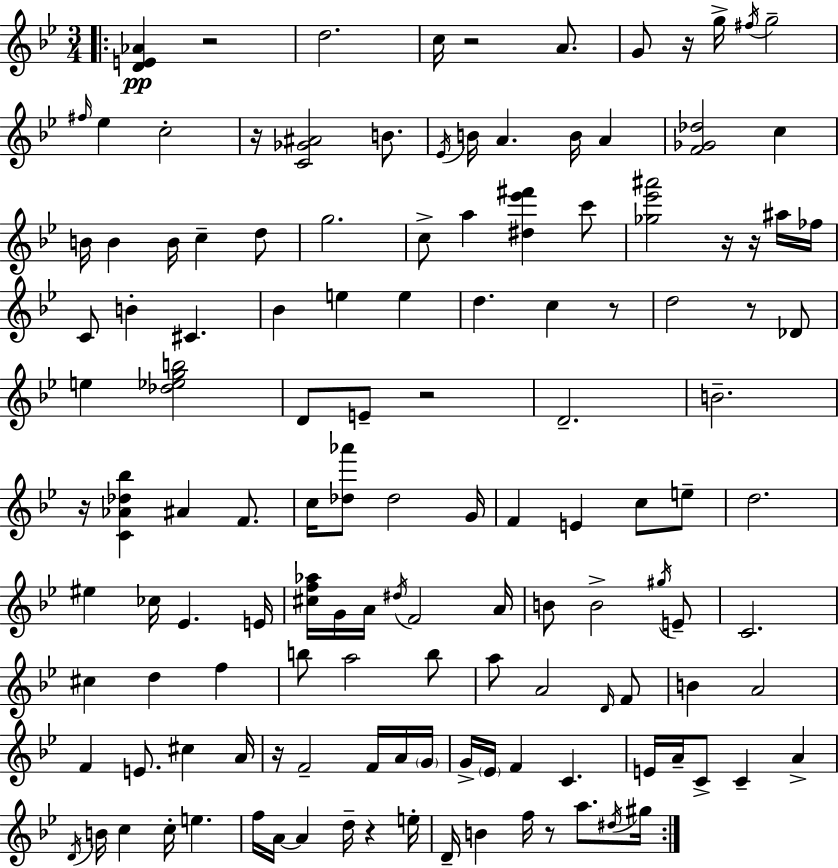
X:1
T:
M:3/4
L:1/8
K:Bb
|: !pp![D=E_A]2 z4 | d6 | c/2 z4 A3/2 | G z/2 !accent!g/2 {/^f/2} !tenuto!g4 |
{^f/2} e2 .c4 | z/2 [C_G^A]4 =B3/2 | {/E/2} =B/2 A3 =B/2 A2 | [F_G_d]4 c2 |
=B/2 =B2 =B/2 !tenuto!c2 d | g6 | !accent!c a2 [^de'^f']2 c' | [_ge'^a']4 z/2 z/2 ^a/2 _f/2 |
C .=B2 ^C3 | B2 =e2 =e2 | d3 c2 z | d4 z _D |
=e2 [_d_eg=b]4 | D !tenuto!=E z4 | !tenuto!D6 | !tenuto!=B6 |
z/2 [C_A_db]2 ^A2 F3/2 | c/2 [_d_a'] _d4 G/2 | F2 =E2 c !tenuto!=e | d6 |
^e2 _c/2 _E3 =E/2 | [^cf_a]/2 G/2 =A/2 {/^d/2} F4 =A/2 | =B !accent!=B4 {/^g/2} !tenuto!=E | C6 |
^c2 d2 f2 | =b a4 =b | a A4 {D/2} F | =B2 A4 |
F2 =E3/2 ^c2 A/2 | z/2 !tenuto!F4 F/2 A/2 G/2 | !accent!G/2 E/2 F2 C3 | =E/2 !tenuto!A/2 !accent!C !tenuto!C2 !accent!A2 |
{/D/2} =B/2 c2 .c/2 =e3 | f/2 A/2- A2 !tenuto!d/2 z2 .=e/2 | !tenuto!D/2 =B2 f/2 z a3/2 {/^d/2} ^g/2 :|